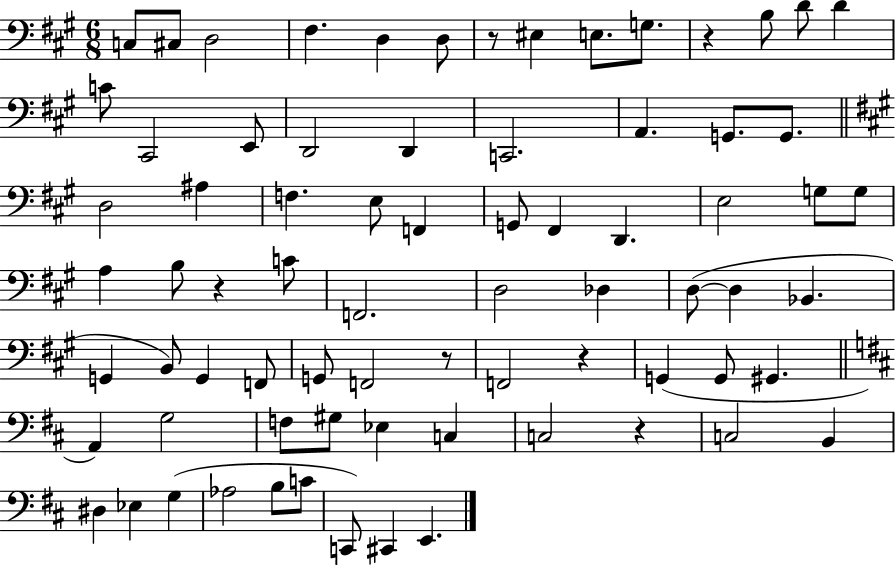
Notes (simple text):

C3/e C#3/e D3/h F#3/q. D3/q D3/e R/e E#3/q E3/e. G3/e. R/q B3/e D4/e D4/q C4/e C#2/h E2/e D2/h D2/q C2/h. A2/q. G2/e. G2/e. D3/h A#3/q F3/q. E3/e F2/q G2/e F#2/q D2/q. E3/h G3/e G3/e A3/q B3/e R/q C4/e F2/h. D3/h Db3/q D3/e D3/q Bb2/q. G2/q B2/e G2/q F2/e G2/e F2/h R/e F2/h R/q G2/q G2/e G#2/q. A2/q G3/h F3/e G#3/e Eb3/q C3/q C3/h R/q C3/h B2/q D#3/q Eb3/q G3/q Ab3/h B3/e C4/e C2/e C#2/q E2/q.